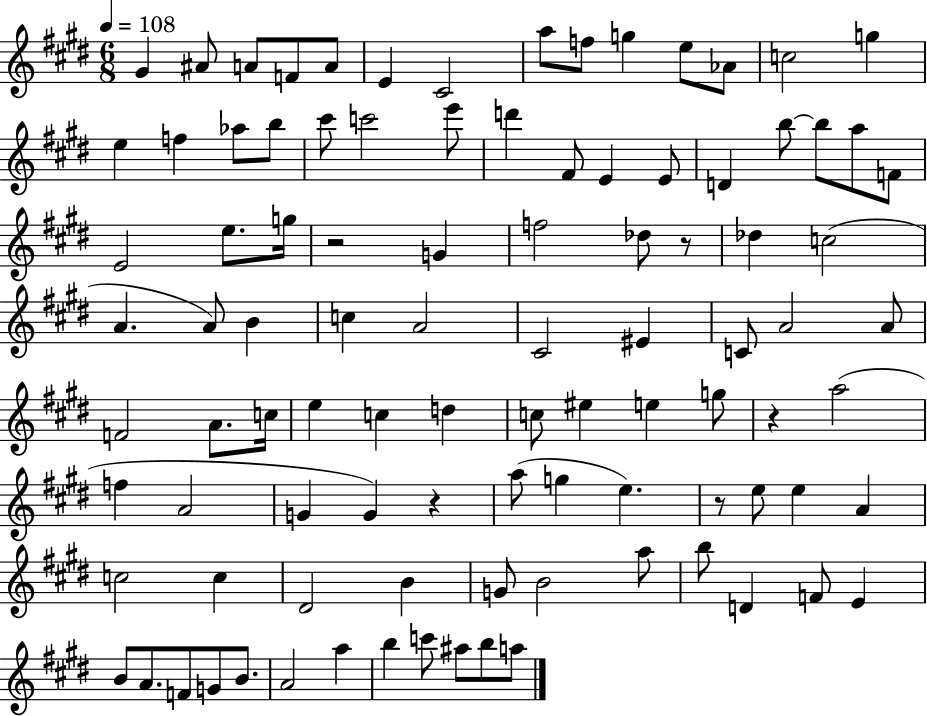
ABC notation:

X:1
T:
M:6/8
L:1/8
Q:1/4=108
K:E
G2 ^A =A =F =A | E2 C4 | a =f =g2 e _A | =c4 =g2 |
e2 =f2 _a b | c' =c'4 e' | =d'2 F E2 E | =D2 b- b a =F |
E4 e3/2 =g/2 | z4 =G2 | =f4 _d z | _d2 (=c4 |
A3 A) B2 | =c2 A4 | C4 ^E2 | =C A4 A |
=F4 A3/2 =c/2 | e2 =c2 =d2 | =c ^e2 =e2 =g | z2 (a4 |
=f2 A4 | =G2 =G2) z2 | (a =g2 e3) | z e e2 A2 |
=c4 =c2 | D4 B2 | =G B4 a | b =D2 =F E2 |
B A3/2 =F =G B3/2 | A4 a2 | b2 =c' ^a b =a |]